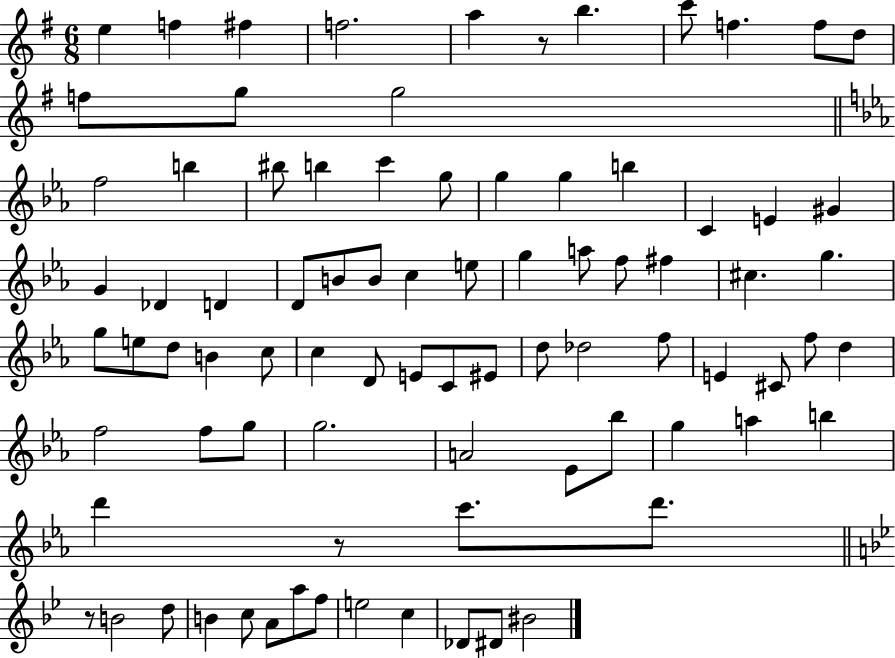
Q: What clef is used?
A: treble